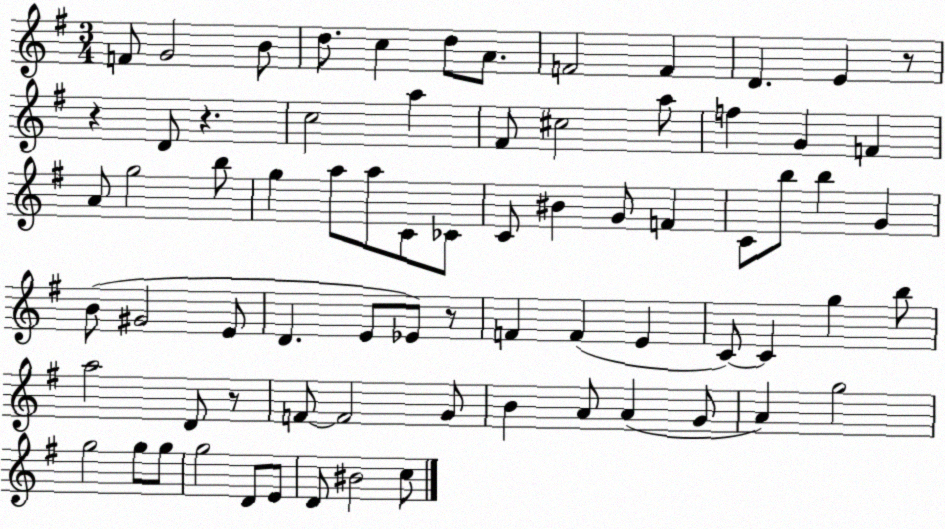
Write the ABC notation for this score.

X:1
T:
M:3/4
L:1/8
K:G
=F G4 B | d3/2 c2 d A3/2 | =F4 =F2 | D3 E2 z |
z2 D z3 | c4 a2 | F ^c4 a | =f2 G2 =F2 |
A g4 b | g2 a a C _C | C ^B2 G =F2 | C b b2 G2 |
(B ^G4 E | D3 E _E) z | =F2 (=F2 E2 | C-) C2 g2 b |
a4 D z | =F- =F4 G | B2 A (A2 G | A2) g4 |
g4 g g | g4 D E | D ^B4 c |]